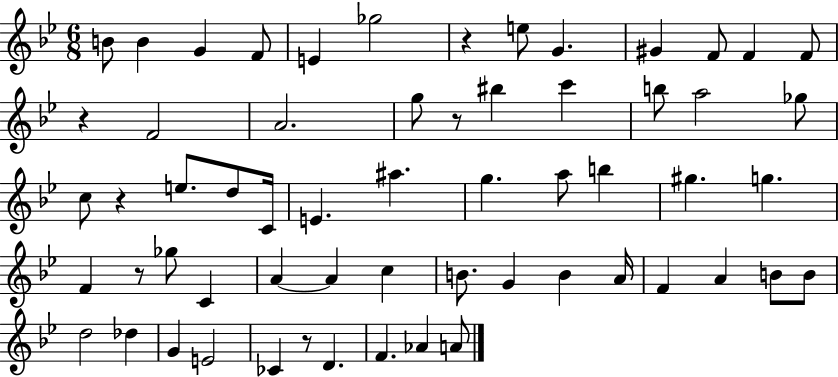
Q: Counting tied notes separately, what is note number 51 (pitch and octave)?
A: D4